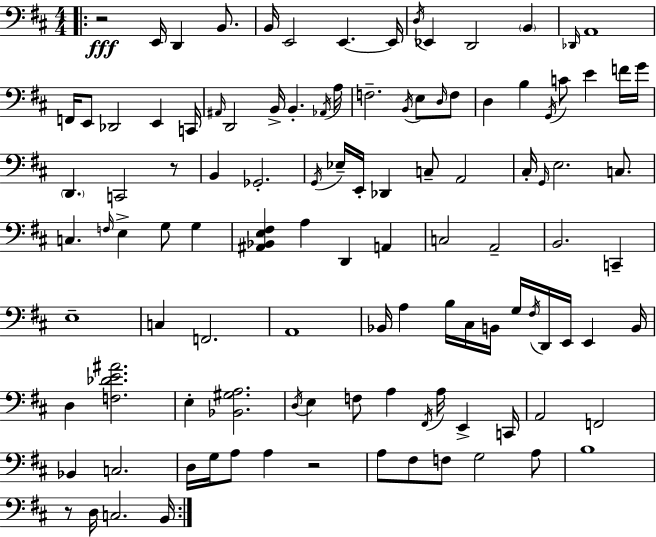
R/h E2/s D2/q B2/e. B2/s E2/h E2/q. E2/s {D3/s} Eb2/q D2/h B2/q {Db2/s} A2/w F2/s E2/e Db2/h E2/q C2/s {A#2/s} D2/h B2/s B2/q. {Ab2/s} A3/s F3/h. {B2/s} E3/e {D3/s} F3/e D3/q B3/q {G2/s} C4/e E4/q F4/s G4/s D2/q. C2/h R/e B2/q Gb2/h. {G2/s} Eb3/s E2/s Db2/q C3/e A2/h C#3/s {G2/s} E3/h. C3/e. C3/q. {F3/s} E3/q G3/e G3/q [A#2,Bb2,E3,F#3]/q A3/q D2/q A2/q C3/h A2/h B2/h. C2/q E3/w C3/q F2/h. A2/w Bb2/s A3/q B3/s C#3/s B2/s G3/s {F#3/s} D2/s E2/s E2/q B2/s D3/q [F3,Db4,E4,A#4]/h. E3/q [Bb2,G#3,A3]/h. {D3/s} E3/q F3/e A3/q {F#2/s} A3/s E2/q C2/s A2/h F2/h Bb2/q C3/h. D3/s G3/s A3/e A3/q R/h A3/e F#3/e F3/e G3/h A3/e B3/w R/e D3/s C3/h. B2/s